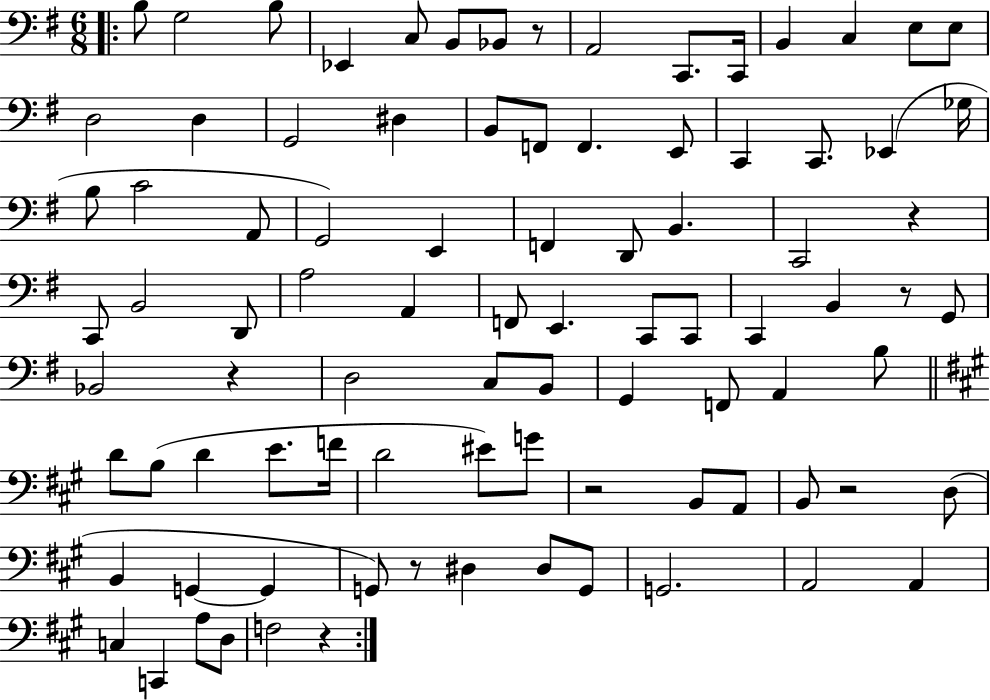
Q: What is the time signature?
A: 6/8